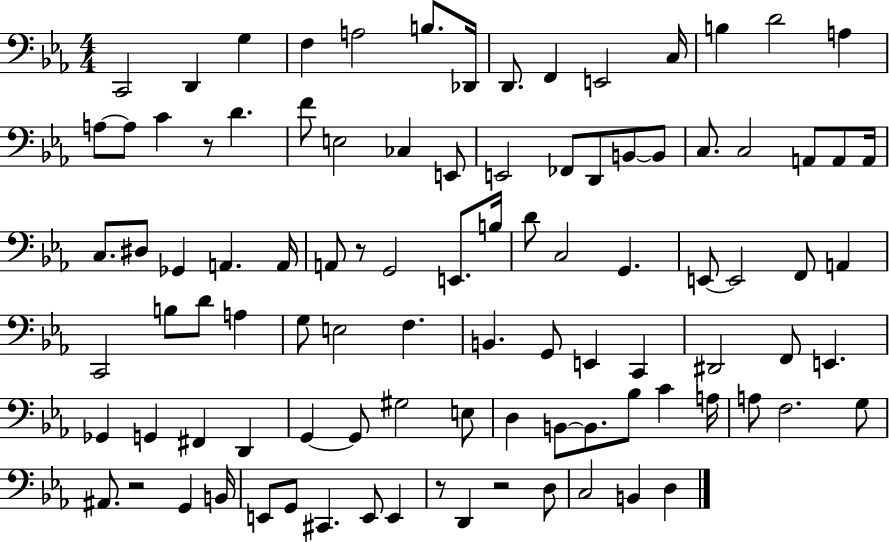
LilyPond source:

{
  \clef bass
  \numericTimeSignature
  \time 4/4
  \key ees \major
  c,2 d,4 g4 | f4 a2 b8. des,16 | d,8. f,4 e,2 c16 | b4 d'2 a4 | \break a8~ a8 c'4 r8 d'4. | f'8 e2 ces4 e,8 | e,2 fes,8 d,8 b,8~ b,8 | c8. c2 a,8 a,8 a,16 | \break c8. dis8 ges,4 a,4. a,16 | a,8 r8 g,2 e,8. b16 | d'8 c2 g,4. | e,8~ e,2 f,8 a,4 | \break c,2 b8 d'8 a4 | g8 e2 f4. | b,4. g,8 e,4 c,4 | dis,2 f,8 e,4. | \break ges,4 g,4 fis,4 d,4 | g,4~ g,8 gis2 e8 | d4 b,8~ b,8. bes8 c'4 a16 | a8 f2. g8 | \break ais,8. r2 g,4 b,16 | e,8 g,8 cis,4. e,8 e,4 | r8 d,4 r2 d8 | c2 b,4 d4 | \break \bar "|."
}